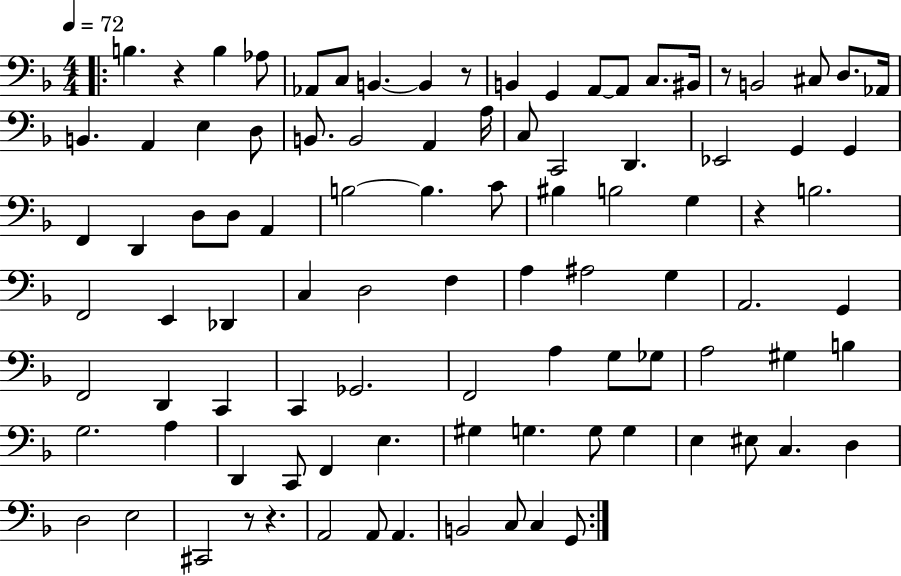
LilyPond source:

{
  \clef bass
  \numericTimeSignature
  \time 4/4
  \key f \major
  \tempo 4 = 72
  \repeat volta 2 { \bar ".|:" b4. r4 b4 aes8 | aes,8 c8 b,4.~ b,4 r8 | b,4 g,4 a,8~ a,8 c8. bis,16 | r8 b,2 cis8 d8. aes,16 | \break b,4. a,4 e4 d8 | b,8. b,2 a,4 a16 | c8 c,2 d,4. | ees,2 g,4 g,4 | \break f,4 d,4 d8 d8 a,4 | b2~ b4. c'8 | bis4 b2 g4 | r4 b2. | \break f,2 e,4 des,4 | c4 d2 f4 | a4 ais2 g4 | a,2. g,4 | \break f,2 d,4 c,4 | c,4 ges,2. | f,2 a4 g8 ges8 | a2 gis4 b4 | \break g2. a4 | d,4 c,8 f,4 e4. | gis4 g4. g8 g4 | e4 eis8 c4. d4 | \break d2 e2 | cis,2 r8 r4. | a,2 a,8 a,4. | b,2 c8 c4 g,8 | \break }
}